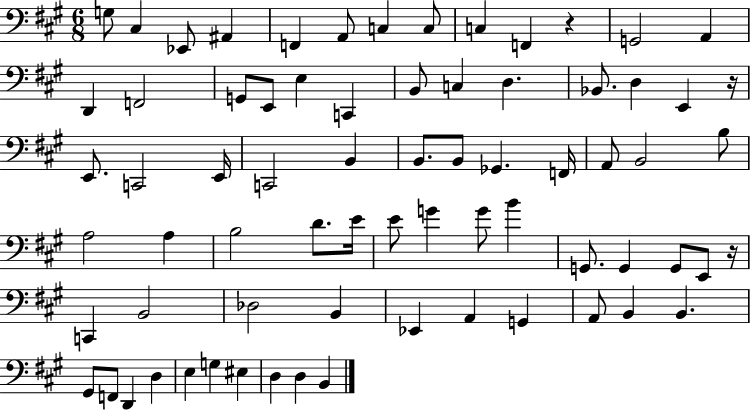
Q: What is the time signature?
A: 6/8